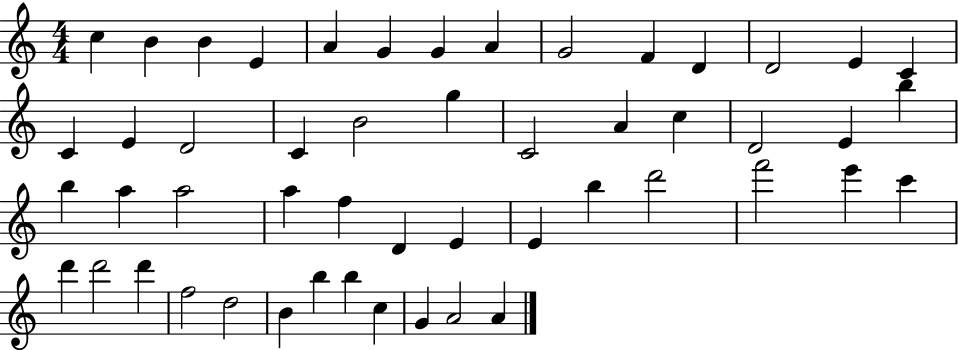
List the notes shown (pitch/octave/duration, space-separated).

C5/q B4/q B4/q E4/q A4/q G4/q G4/q A4/q G4/h F4/q D4/q D4/h E4/q C4/q C4/q E4/q D4/h C4/q B4/h G5/q C4/h A4/q C5/q D4/h E4/q B5/q B5/q A5/q A5/h A5/q F5/q D4/q E4/q E4/q B5/q D6/h F6/h E6/q C6/q D6/q D6/h D6/q F5/h D5/h B4/q B5/q B5/q C5/q G4/q A4/h A4/q